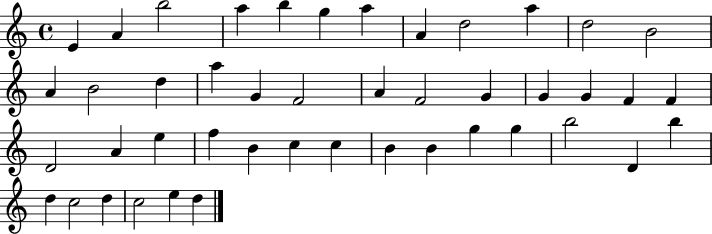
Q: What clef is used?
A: treble